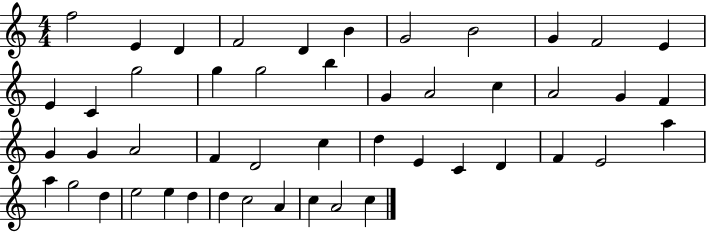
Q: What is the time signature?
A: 4/4